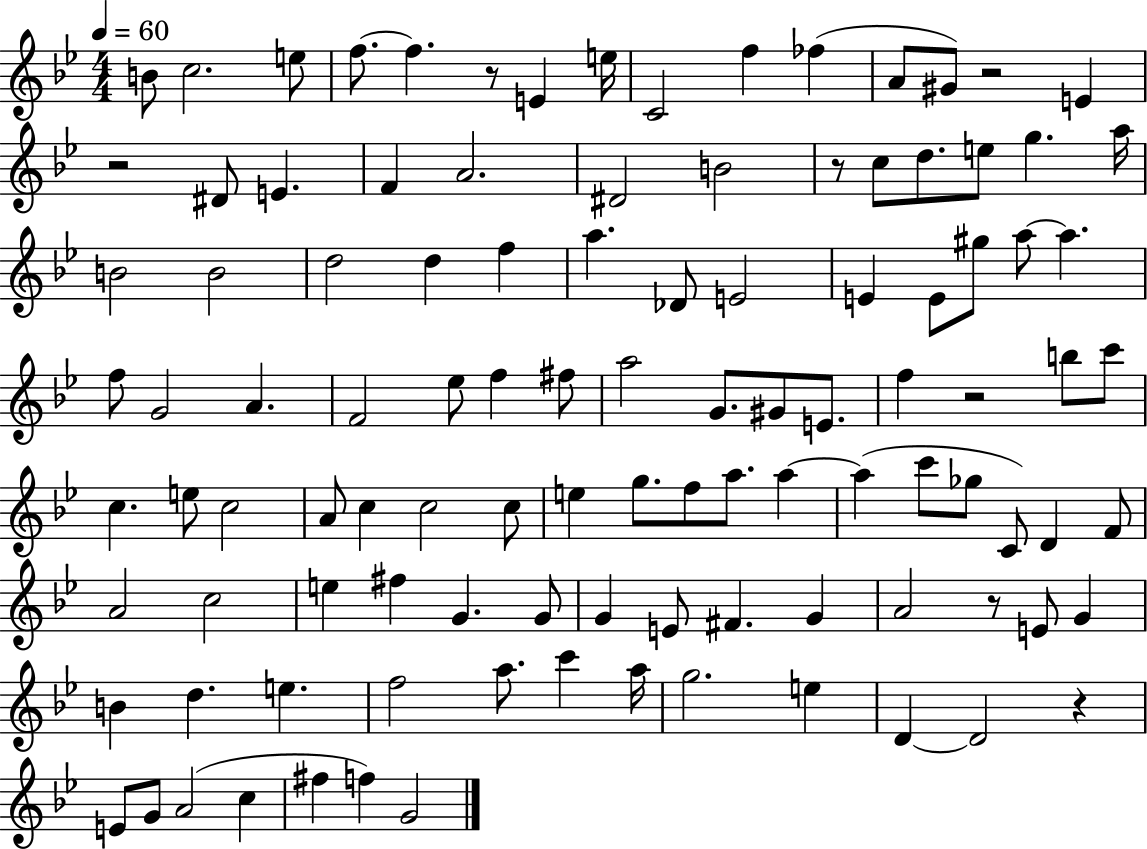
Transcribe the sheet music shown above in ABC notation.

X:1
T:
M:4/4
L:1/8
Q:1/4=60
K:Bb
=B c6 =e | f3/2- f3 z =E2 =e/2 | C4 f2 (_f2 | A ^G) z4 =E2 |
z4 ^D =E3 | F2 A6 | ^D4 =B4 | z c d3/2 =e g3 a/2 |
=B4 =B4 | d4 d2 f2 | a3 _D =E4 | =E2 =E ^g a- a3 |
f G4 A3 | F4 e f2 ^f | a4 G3/2 ^G =E3/2 | f2 z4 =b c' |
c3 =e c4 | A c2 c4 c | =e2 g3/2 f a3/2 a2- | (a2 c' _g C) D2 F |
A4 c4 | =e2 ^f2 G3 G | G2 =E ^F3 G2 | A4 z =E G2 |
=B2 d3 =e3 | f4 a3/2 c'2 a/2 | g6 =e2 | D2- D4 z2 |
=E G (A4 c2 | ^f2 =f2) G4 |]